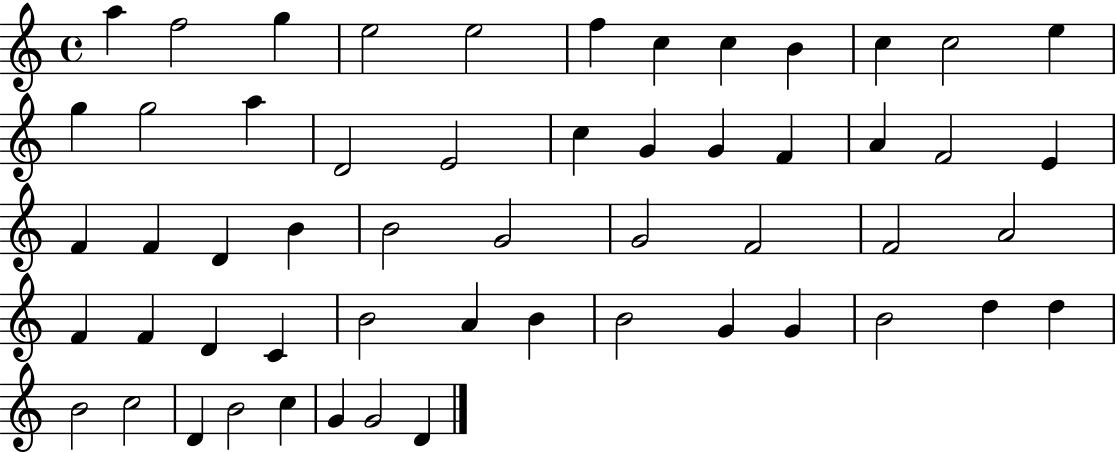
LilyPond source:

{
  \clef treble
  \time 4/4
  \defaultTimeSignature
  \key c \major
  a''4 f''2 g''4 | e''2 e''2 | f''4 c''4 c''4 b'4 | c''4 c''2 e''4 | \break g''4 g''2 a''4 | d'2 e'2 | c''4 g'4 g'4 f'4 | a'4 f'2 e'4 | \break f'4 f'4 d'4 b'4 | b'2 g'2 | g'2 f'2 | f'2 a'2 | \break f'4 f'4 d'4 c'4 | b'2 a'4 b'4 | b'2 g'4 g'4 | b'2 d''4 d''4 | \break b'2 c''2 | d'4 b'2 c''4 | g'4 g'2 d'4 | \bar "|."
}